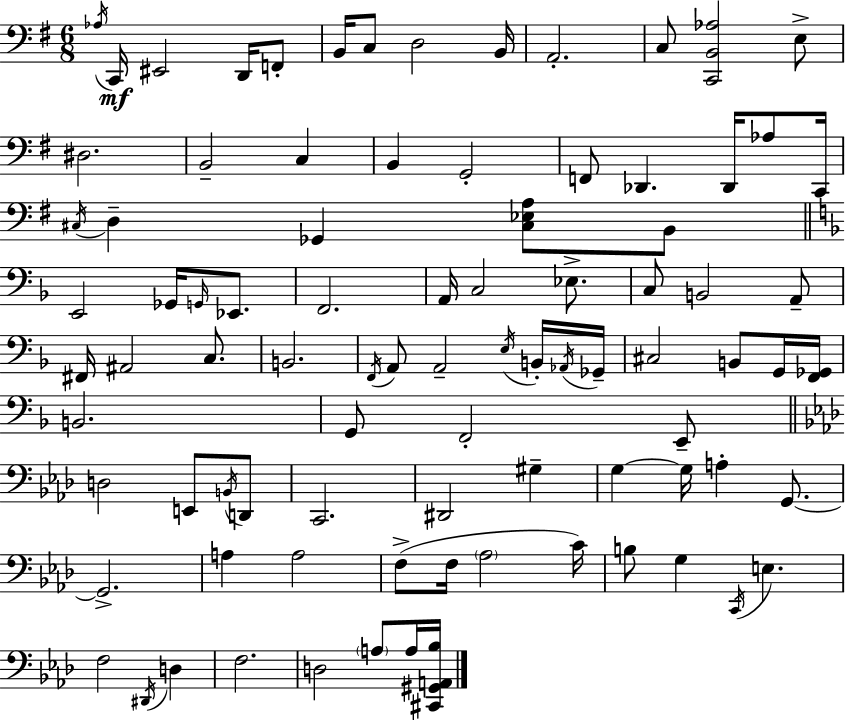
{
  \clef bass
  \numericTimeSignature
  \time 6/8
  \key e \minor
  \acciaccatura { aes16 }\mf c,16 eis,2 d,16 f,8-. | b,16 c8 d2 b,16 | a,2.-. | c8 <c, b, aes>2 e8-> | \break dis2. | b,2-- c4 | b,4 g,2-. | f,8 des,4. des,16 aes8 c,16 | \break \acciaccatura { cis16 } d4-- ges,4 <cis ees a>8 b,8 | \bar "||" \break \key f \major e,2 ges,16 \grace { g,16 } ees,8. | f,2. | a,16 c2 ees8.-> | c8 b,2 a,8-- | \break fis,16 ais,2 c8. | b,2. | \acciaccatura { f,16 } a,8 a,2-- \acciaccatura { e16 } b,16-. \acciaccatura { aes,16 } ges,16-- | cis2 b,8 g,16 <f, ges,>16 | \break b,2. | g,8 f,2-. e,8-- | \bar "||" \break \key aes \major d2 e,8 \acciaccatura { b,16 } d,8 | c,2. | dis,2 gis4-- | g4~ g16 a4-. g,8.~ | \break g,2.-> | a4 a2 | f8->( f16 \parenthesize aes2 c'16) | b8 g4 \acciaccatura { c,16 } e4. | \break f2 \acciaccatura { dis,16 } d4 | f2. | d2 \parenthesize a8 a16 <cis, gis, a, bes>16 | \bar "|."
}